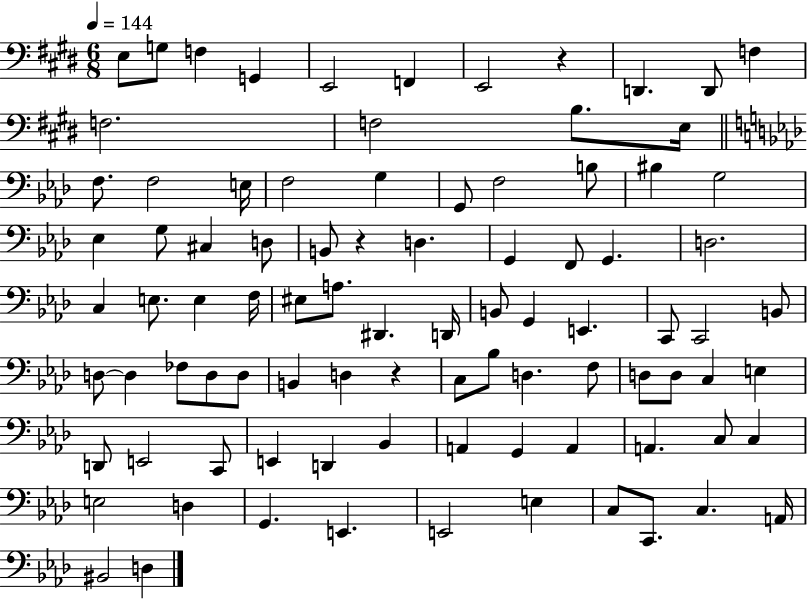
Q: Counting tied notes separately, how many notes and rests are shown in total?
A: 90